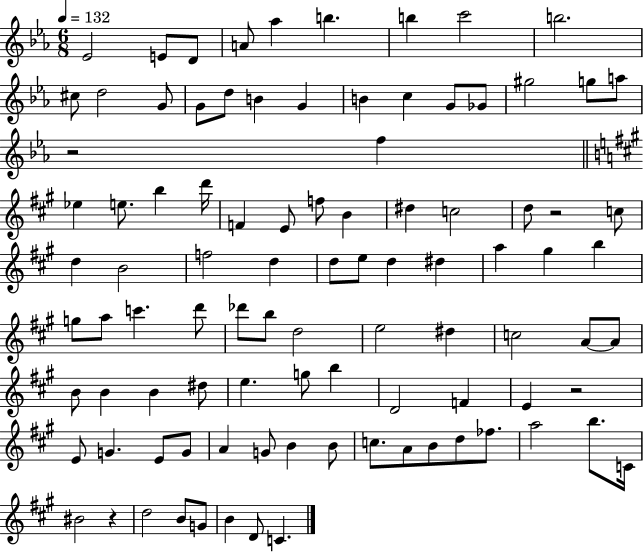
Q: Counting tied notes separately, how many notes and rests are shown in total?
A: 96